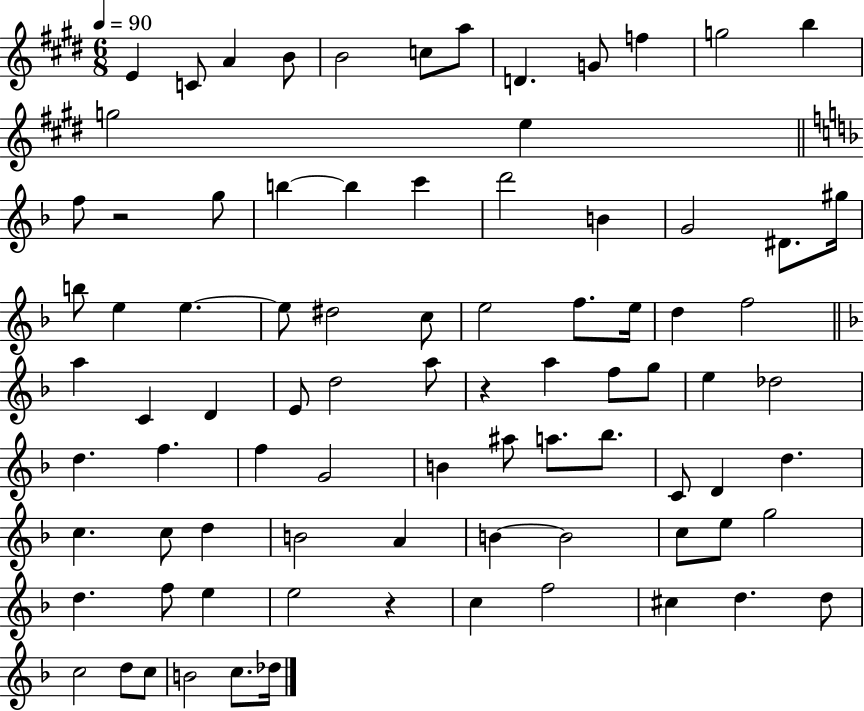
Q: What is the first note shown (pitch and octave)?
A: E4